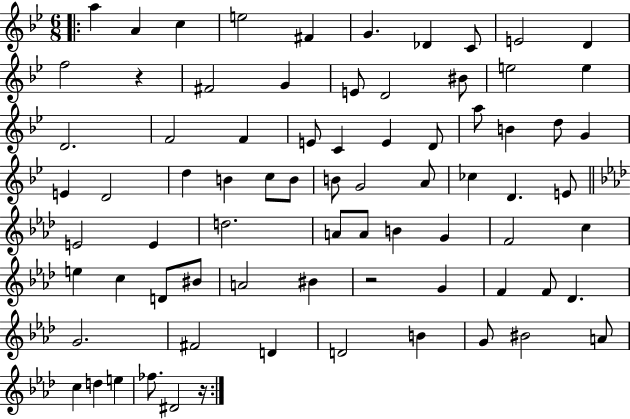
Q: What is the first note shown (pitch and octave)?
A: A5